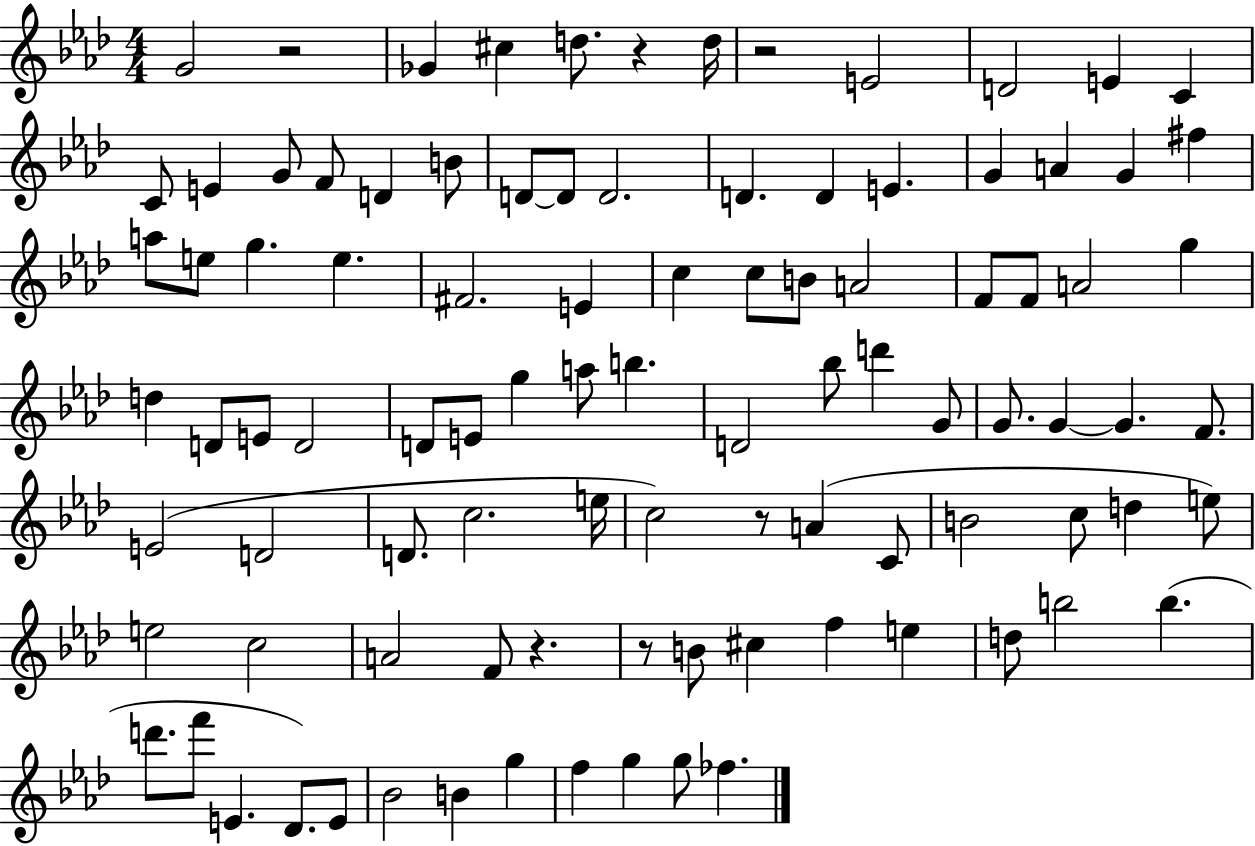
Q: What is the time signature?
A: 4/4